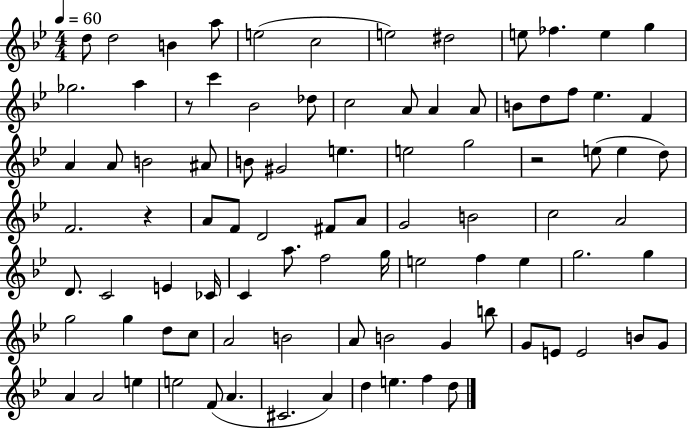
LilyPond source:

{
  \clef treble
  \numericTimeSignature
  \time 4/4
  \key bes \major
  \tempo 4 = 60
  d''8 d''2 b'4 a''8 | e''2( c''2 | e''2) dis''2 | e''8 fes''4. e''4 g''4 | \break ges''2. a''4 | r8 c'''4 bes'2 des''8 | c''2 a'8 a'4 a'8 | b'8 d''8 f''8 ees''4. f'4 | \break a'4 a'8 b'2 ais'8 | b'8 gis'2 e''4. | e''2 g''2 | r2 e''8( e''4 d''8) | \break f'2. r4 | a'8 f'8 d'2 fis'8 a'8 | g'2 b'2 | c''2 a'2 | \break d'8. c'2 e'4 ces'16 | c'4 a''8. f''2 g''16 | e''2 f''4 e''4 | g''2. g''4 | \break g''2 g''4 d''8 c''8 | a'2 b'2 | a'8 b'2 g'4 b''8 | g'8 e'8 e'2 b'8 g'8 | \break a'4 a'2 e''4 | e''2 f'8( a'4. | cis'2. a'4) | d''4 e''4. f''4 d''8 | \break \bar "|."
}